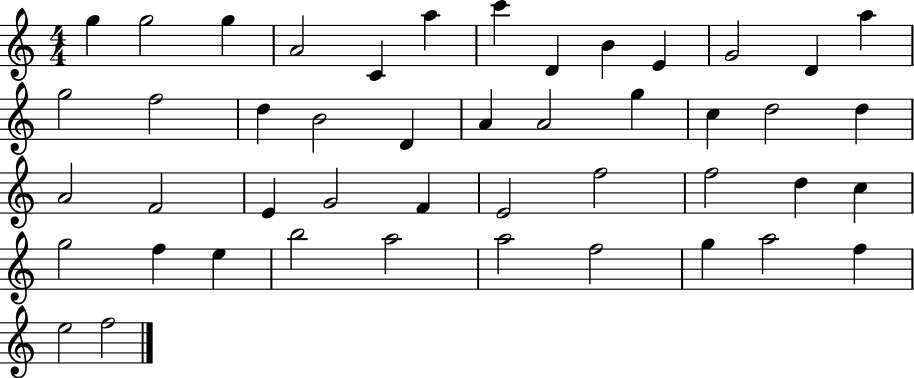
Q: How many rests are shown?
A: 0